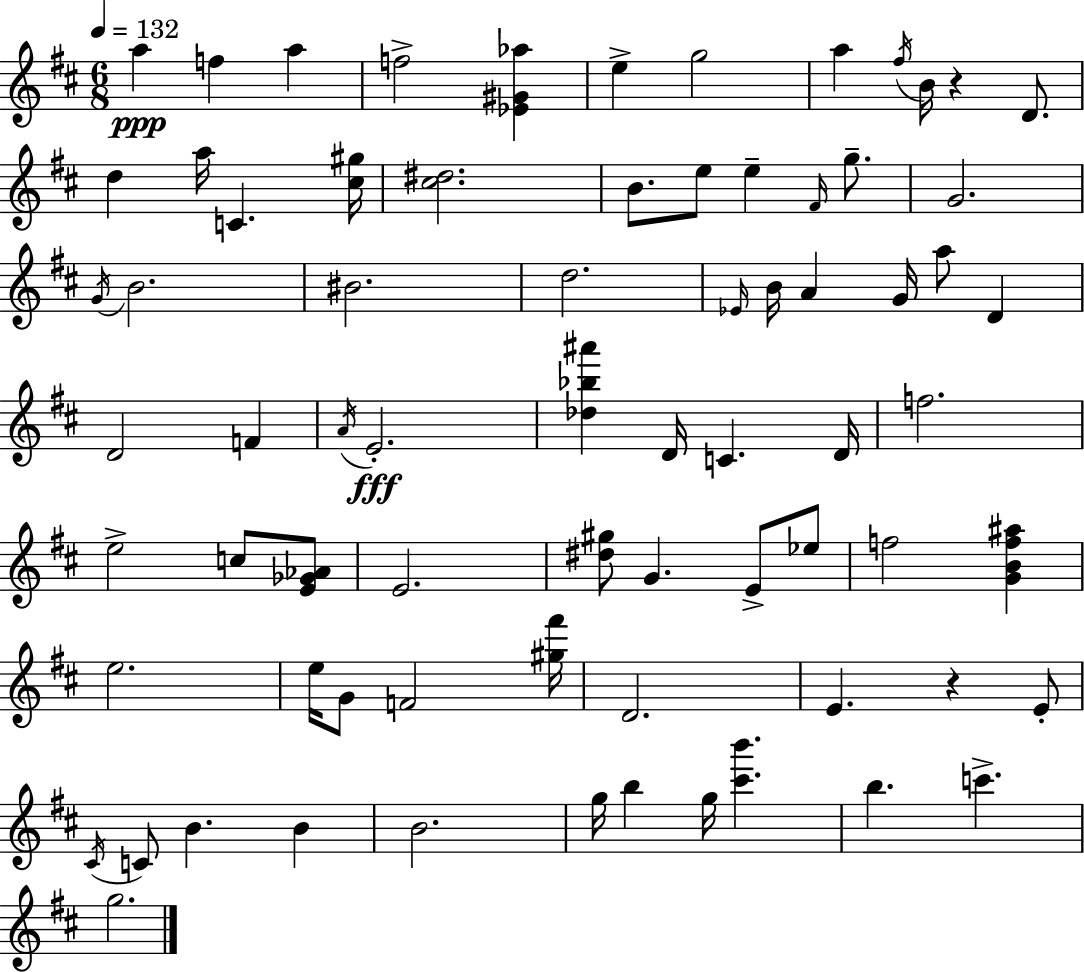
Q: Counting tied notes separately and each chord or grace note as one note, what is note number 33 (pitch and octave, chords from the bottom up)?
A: D4